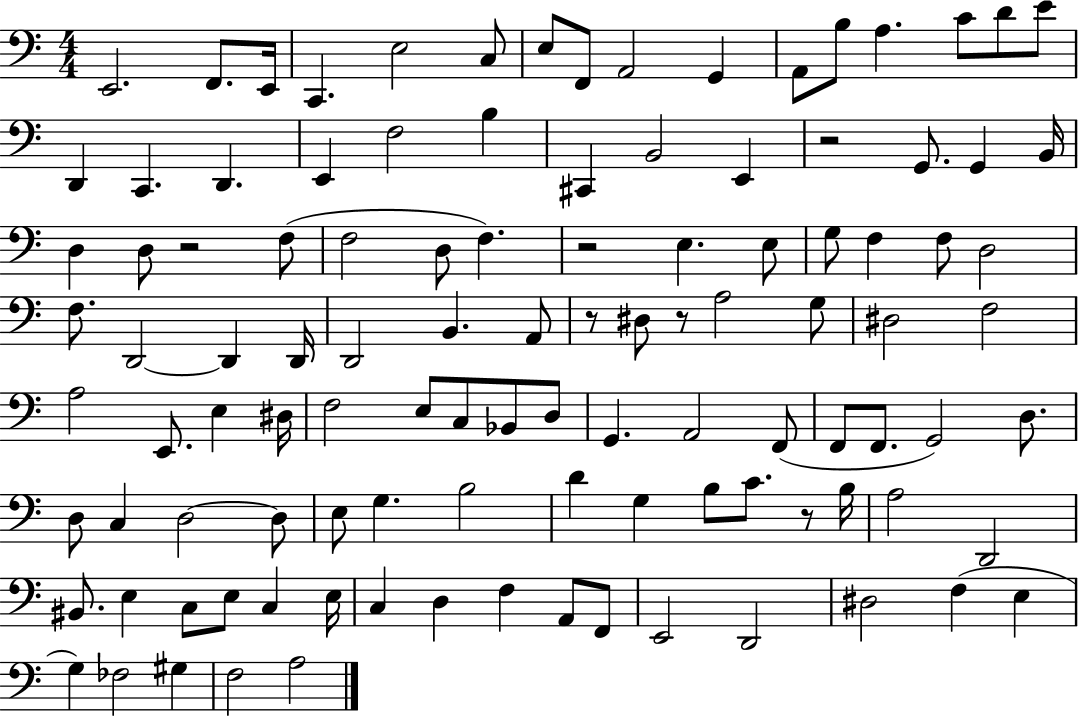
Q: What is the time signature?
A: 4/4